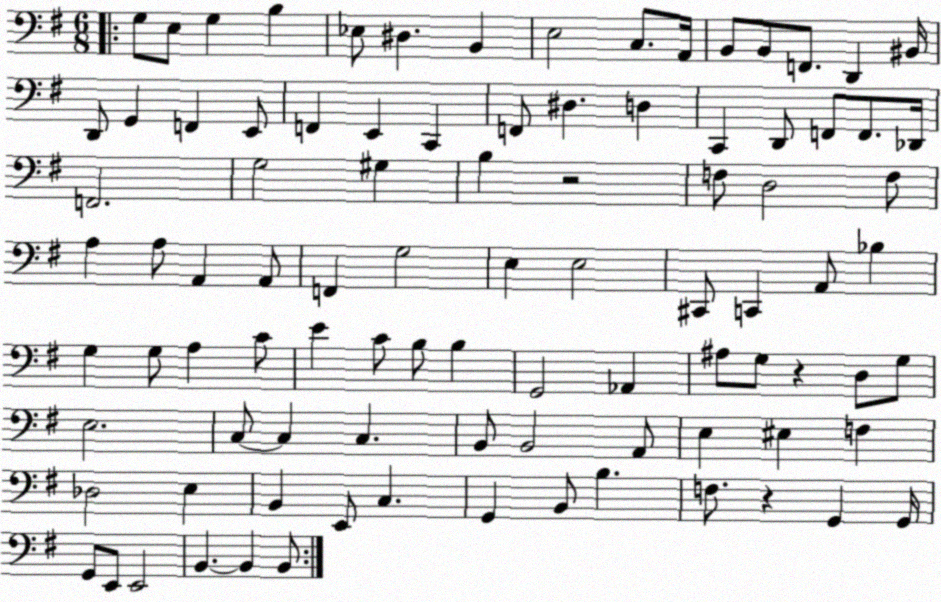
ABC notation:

X:1
T:
M:6/8
L:1/8
K:G clef=bass
|: G, E, G,2 B,2 | _E, ^D,3 B,,2 | E,4 C,3/2 A,,/2 | B,, B,, =F,,3/2 D,,2 ^B,,/2 |
D,, G,,2 =F,,2 E,, | =F,,2 E,,2 C,,2 | =F,, ^D,3 =D,2 | C,,2 D,, =F,, =F,,3/2 _D,,/2 |
=F,,6 | G,4 ^G,2 | B,2 z4 | =F, D,4 =F, |
A,2 A, A,,2 A,, | =F,,2 G,4 | E,2 E,4 | ^C,, =C,,2 A,, _B,2 |
G,2 G, A,2 C | E2 C B, B,2 | G,,4 _A,,2 | ^A, G, z2 D, G, |
E,6 | C,- C,2 C,3 | B,, B,,4 A,, | E,2 ^E,2 =F,2 |
_D,4 E,2 | B,,2 E,, C,3 | G,,2 B,, B,3 | =F,3/2 z2 G,,2 G,,/2 |
G,, E,, E,,4 | B,,3- B,,2 B,, :|